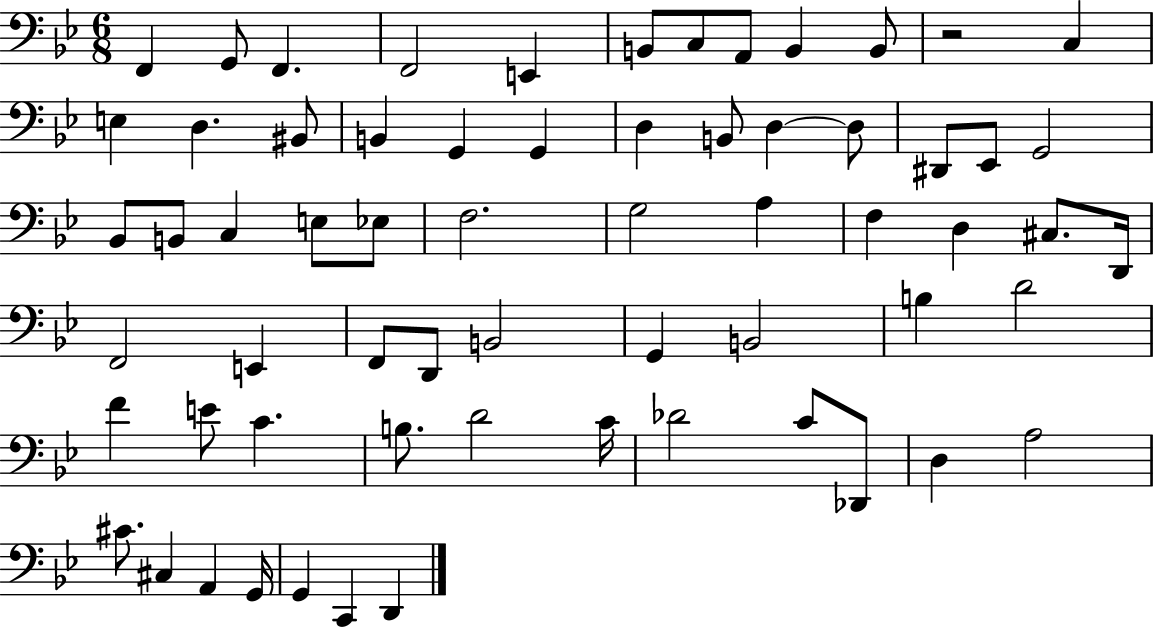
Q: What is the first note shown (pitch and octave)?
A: F2